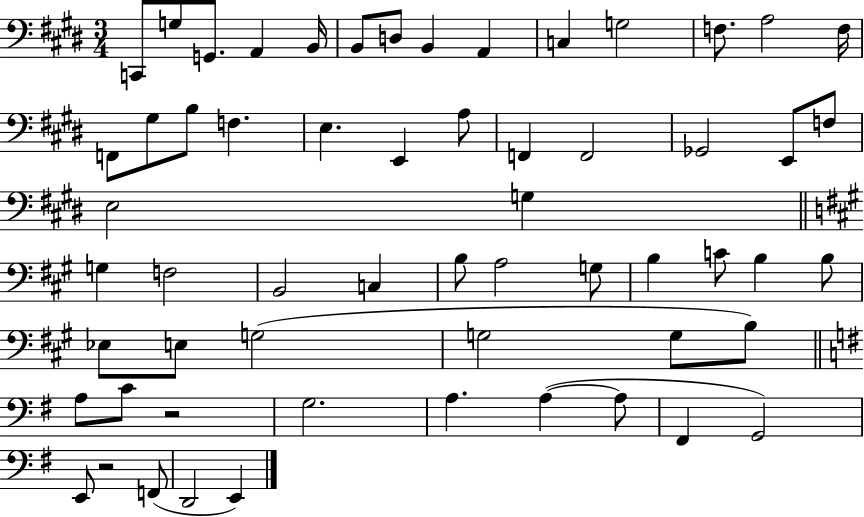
{
  \clef bass
  \numericTimeSignature
  \time 3/4
  \key e \major
  c,8 g8 g,8. a,4 b,16 | b,8 d8 b,4 a,4 | c4 g2 | f8. a2 f16 | \break f,8 gis8 b8 f4. | e4. e,4 a8 | f,4 f,2 | ges,2 e,8 f8 | \break e2 g4 | \bar "||" \break \key a \major g4 f2 | b,2 c4 | b8 a2 g8 | b4 c'8 b4 b8 | \break ees8 e8 g2( | g2 g8 b8) | \bar "||" \break \key g \major a8 c'8 r2 | g2. | a4. a4~( a8 | fis,4 g,2) | \break e,8 r2 f,8( | d,2 e,4) | \bar "|."
}